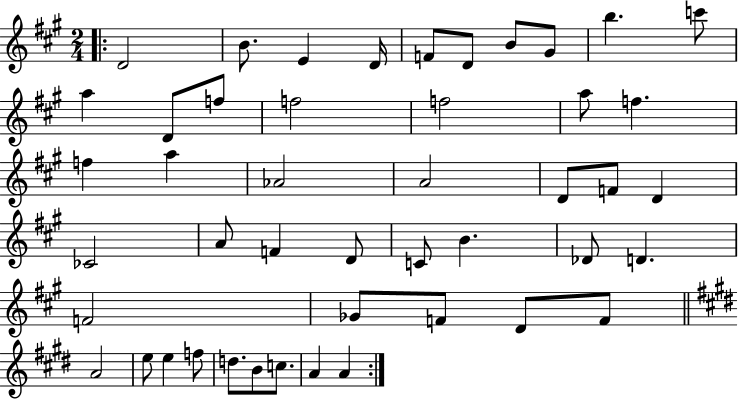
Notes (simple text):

D4/h B4/e. E4/q D4/s F4/e D4/e B4/e G#4/e B5/q. C6/e A5/q D4/e F5/e F5/h F5/h A5/e F5/q. F5/q A5/q Ab4/h A4/h D4/e F4/e D4/q Cb4/h A4/e F4/q D4/e C4/e B4/q. Db4/e D4/q. F4/h Gb4/e F4/e D4/e F4/e A4/h E5/e E5/q F5/e D5/e. B4/e C5/e. A4/q A4/q